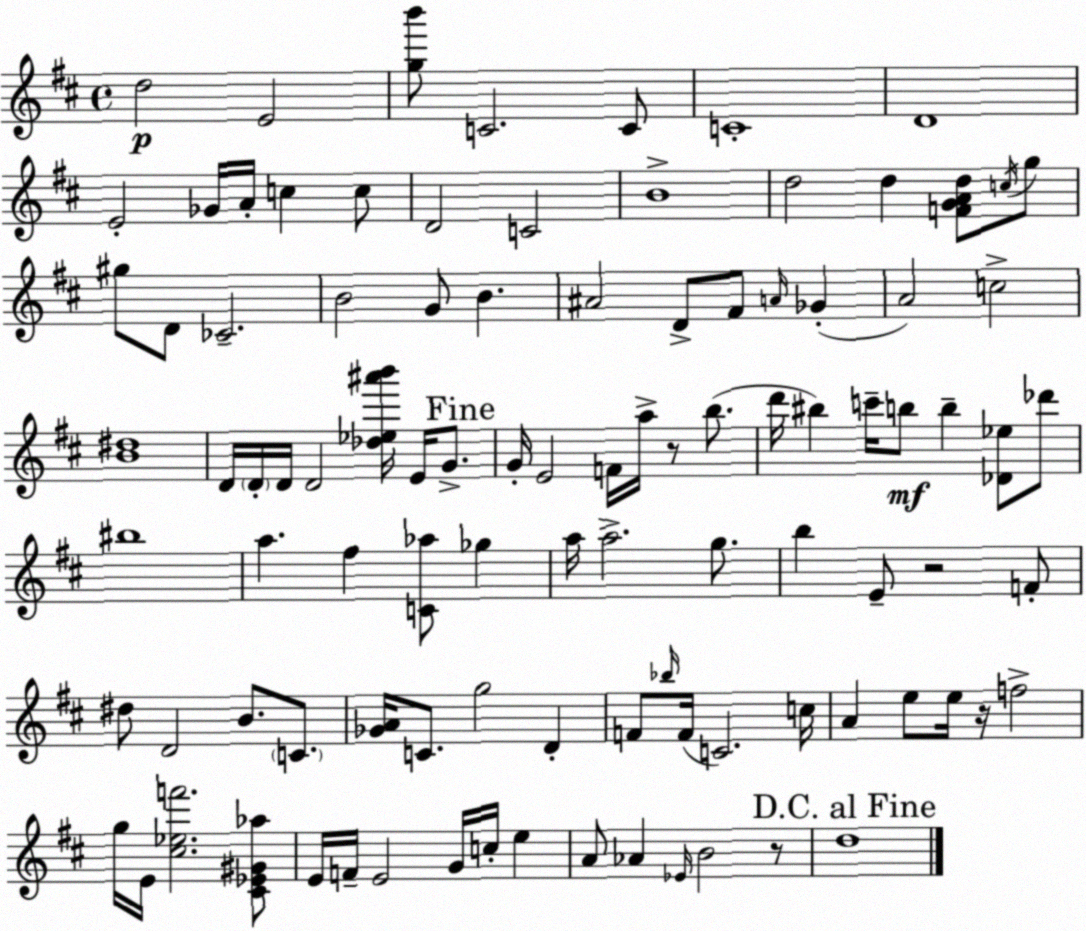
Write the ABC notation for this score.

X:1
T:
M:C
L:1/8
K:D
!p!d4 E4 | [gb'] =C6 =C | .=C8 | D8 |
.E4 _G/2 .A/2 =c2 =c | D4 =C4 | !accent!B8 | d4 d2 [=FGAd] {/=c/2} g |
^g D !tenuto!_C6 | B4 G B3 | ^A4 !accent!D F {=A/2} (._G2 | A4) !accent!=c4 |
[B^d]8 | D/2 .D/2 D/2 D4 [_d_e^a'b']/2 =E/2 !accent!G3/2 "^Fine"| .G/2 E4 =F/2 !accent!a/2 z (b3/2 | d'/2 ^b2) !tenuto!=c'/2 !mf!=b !tenuto!=b2 [_D_e] _d' |
^b8 | a3 f2 [=C_a] _g2 | a/2 !accent!a6 g3/2 | b2 !tenuto!E z4 .=F |
^d =D4 B3/2 =C3/2 | [_GA]/2 =C3/2 =g4 .D2 | =F {_b/2} (=F/2 =C6) =c/2 | A2 e e/2 z/2 !accent!=f4 |
g/2 E/2 [c_e=f']6 [C_E^G_a] | E/2 !tenuto!=F/2 E4 G/2 .=c/2 e2 | A _A2 {_E/2} B4 z | d8 "^D.C. al Fine"|]